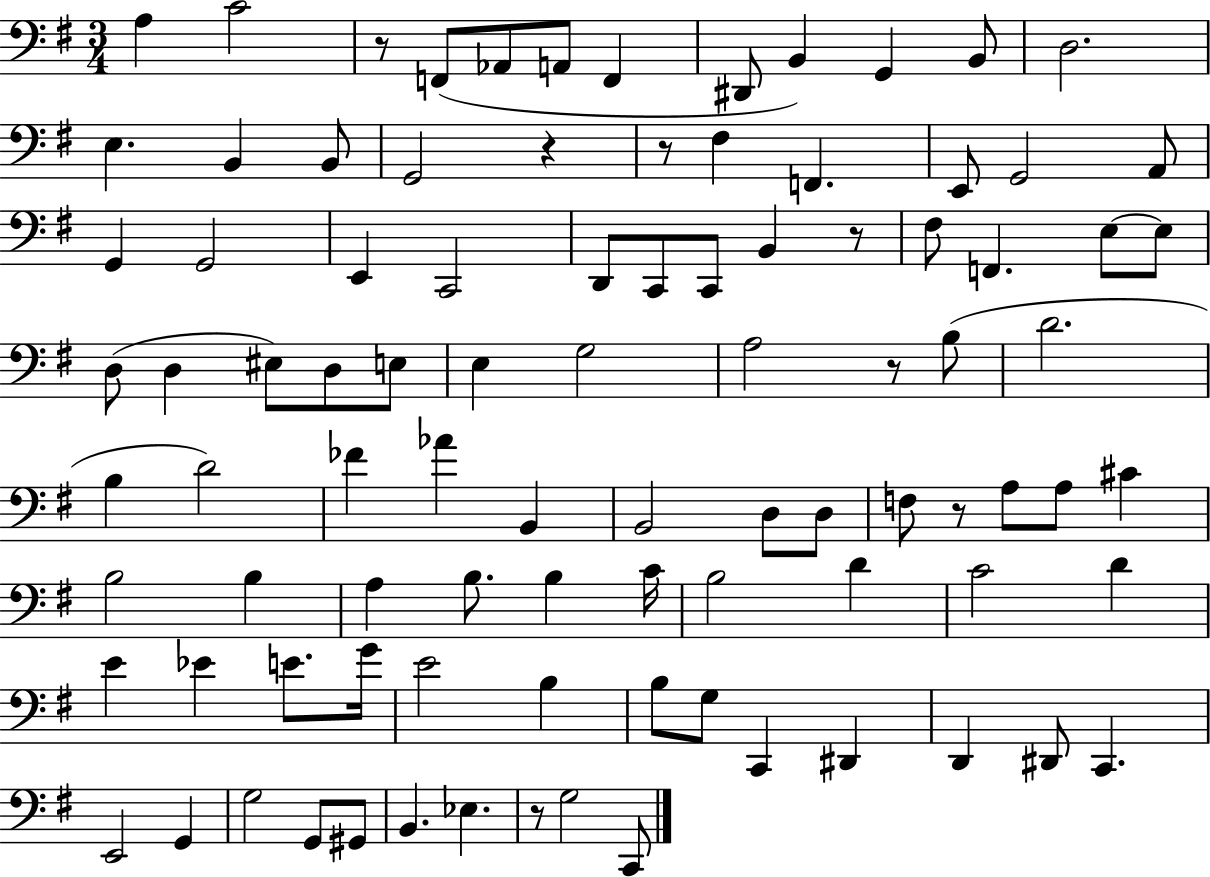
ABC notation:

X:1
T:
M:3/4
L:1/8
K:G clef=bass
A,2 C4 | z (=F,, _A,, =A,, =F,,2 | ^D,, B,,2) G,,2 B,, | D,6 |
E,3 B,,2 B,, | G,,4 z2 | z F,2 =F,,3 | E,, G,,4 A,, |
G,,2 G,,4 | E,,2 C,,4 | D,, C,, C,, B,,2 z | F, =F,,3 E,- E, |
(D, D,2 ^E,) D, =E, | E,2 G,4 | A,4 z (B, | D6 |
B,2 D4) | _F2 _A2 B,,2 | B,,4 D, D, | =F, z A, A, ^C2 |
B,4 B,2 | A,2 B,3/2 B,2 C/2 | B,4 D2 | C4 D2 |
E2 _E2 =E3/2 G/2 | E4 B,2 | B, G, C,,2 ^D,,2 | D,,2 ^D,, C,,3 |
E,,4 G,,2 | G,4 G,, ^G,, | B,,3 _E,3 | z G,4 C,, |]